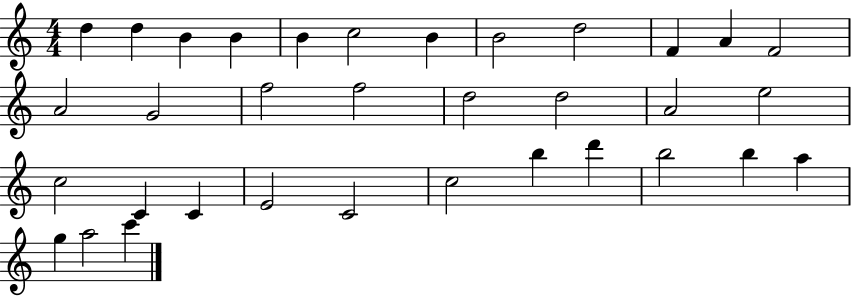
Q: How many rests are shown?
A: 0